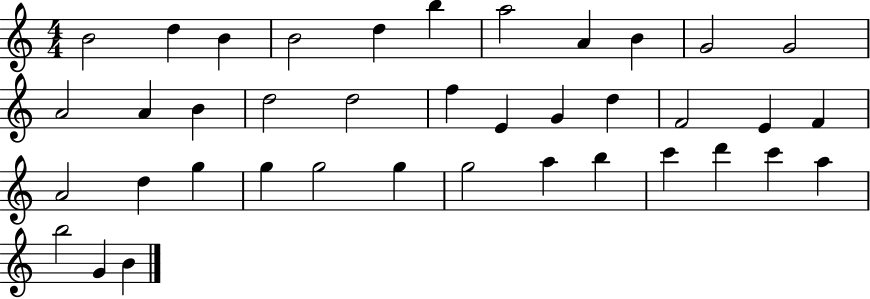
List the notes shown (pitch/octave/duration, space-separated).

B4/h D5/q B4/q B4/h D5/q B5/q A5/h A4/q B4/q G4/h G4/h A4/h A4/q B4/q D5/h D5/h F5/q E4/q G4/q D5/q F4/h E4/q F4/q A4/h D5/q G5/q G5/q G5/h G5/q G5/h A5/q B5/q C6/q D6/q C6/q A5/q B5/h G4/q B4/q